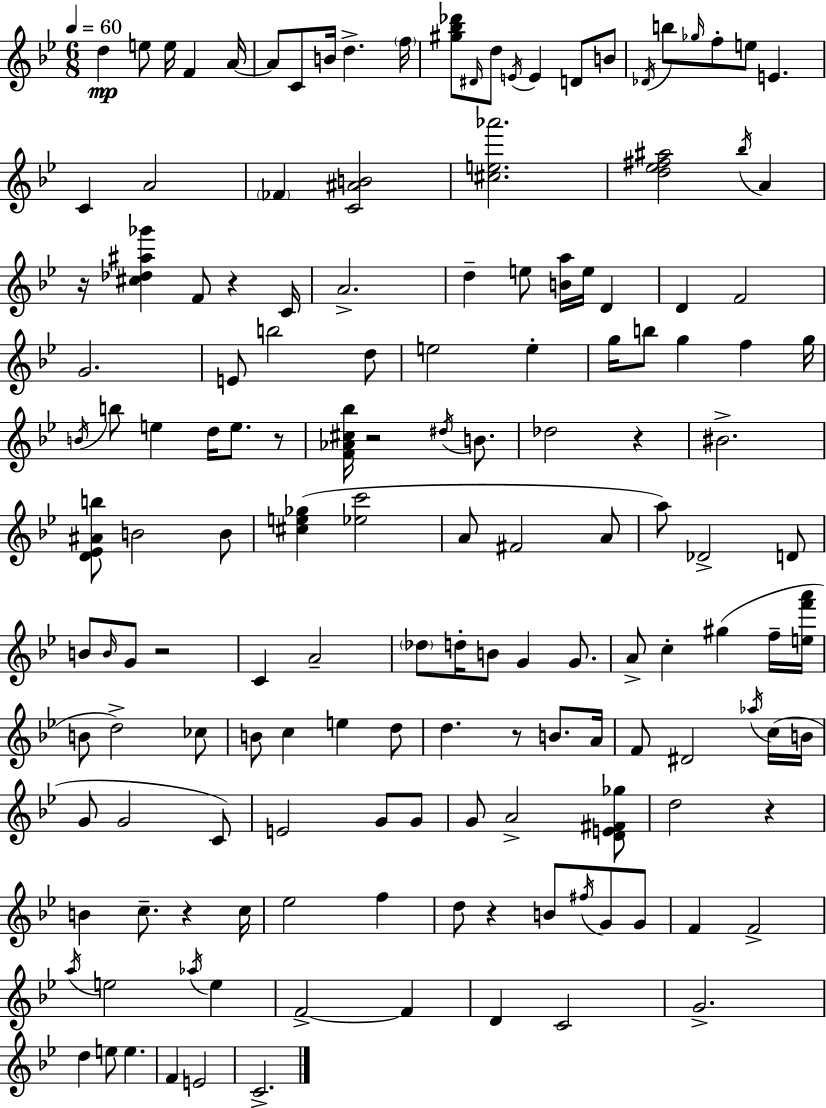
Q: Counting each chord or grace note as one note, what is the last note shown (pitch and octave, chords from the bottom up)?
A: C4